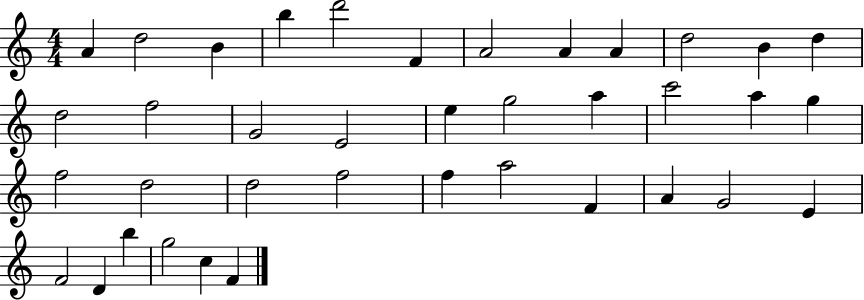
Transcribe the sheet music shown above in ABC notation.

X:1
T:
M:4/4
L:1/8
K:C
A2 d4 B2 | b2 d'4 F2 | A4 A2 A2 | d4 B2 d2 |
d4 f4 | G4 E4 | e2 g4 a2 | c'4 a2 g2 |
f4 d4 | d4 f4 | f2 a4 F2 | A2 G4 E2 |
F4 D2 b2 | g4 c2 F2 |]